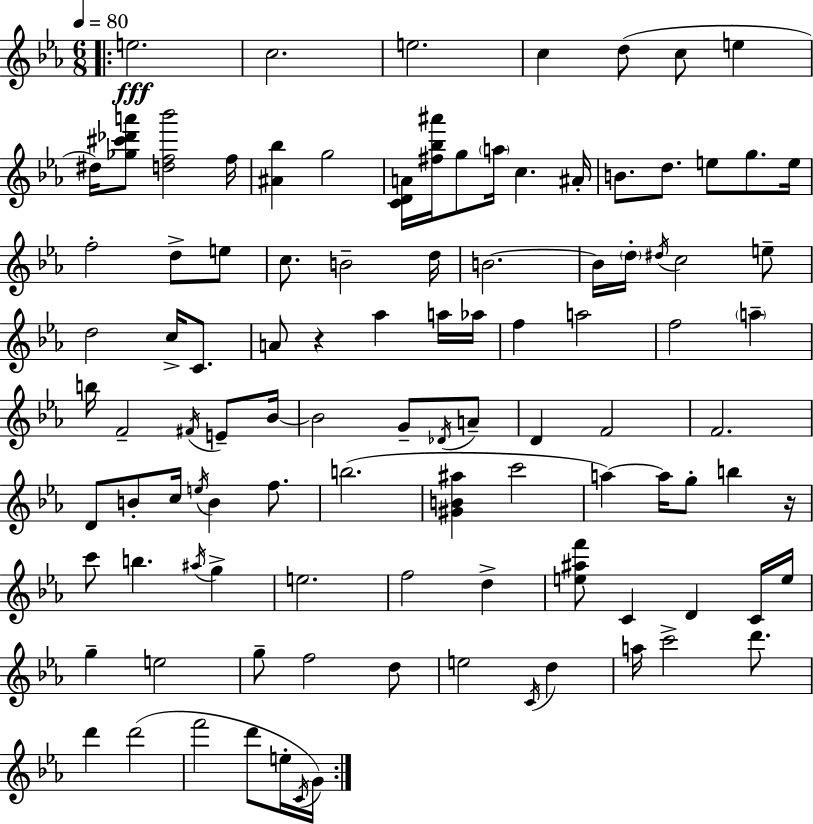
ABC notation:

X:1
T:
M:6/8
L:1/8
Q:1/4=80
K:Cm
|: !fff!=e6 | c6 | =e6 | c2 (d c =e2 |
^d/2) [_g^c'_d'=a'] [=dfb']4 f/2 | [^Ab]2 g4 | [CD=A]/2 [^fb^a']/2 g =a/2 c3 .^A/2 | =B3/2 d3/2 =e g3/2 =e/2 |
.f4 !accent!d =e | c3/2 !tenuto!=B4 d/2 | =B6- | =B/2 .d/2 {/^d/2} c4 !tenuto!=e |
d4 !accent!c/2 C3/2 | =A z2 _a2 =a/2 _a/2 | f2 =a4 | f4 !tenuto!=a2 |
=b/2 !tenuto!F4 {/^F/2} !tenuto!=E _B/2- | B4 !tenuto!G {/_D/2} !tenuto!=A | D2 F4 | F6 |
D .=B c/2 {/=e/2} =B2 f3/2 | (=b6 | [^G=B^a]2 c'4 | =a2-) =a/2 .g =b2 z/2 |
c' =b3 {/^a/2} !accent!g2 | =e6 | f4 !accent!d2 | [=e^af'] C2 D2 C/2 =e/2 |
!tenuto!g2 =e4 | !tenuto!g f4 d | =e4 {/C/2} d2 | =a/2 !accent!c'4 d'3/2 |
d'2 (d'4 | f'4 d' .=e/2 {/C/2} G/2) :|